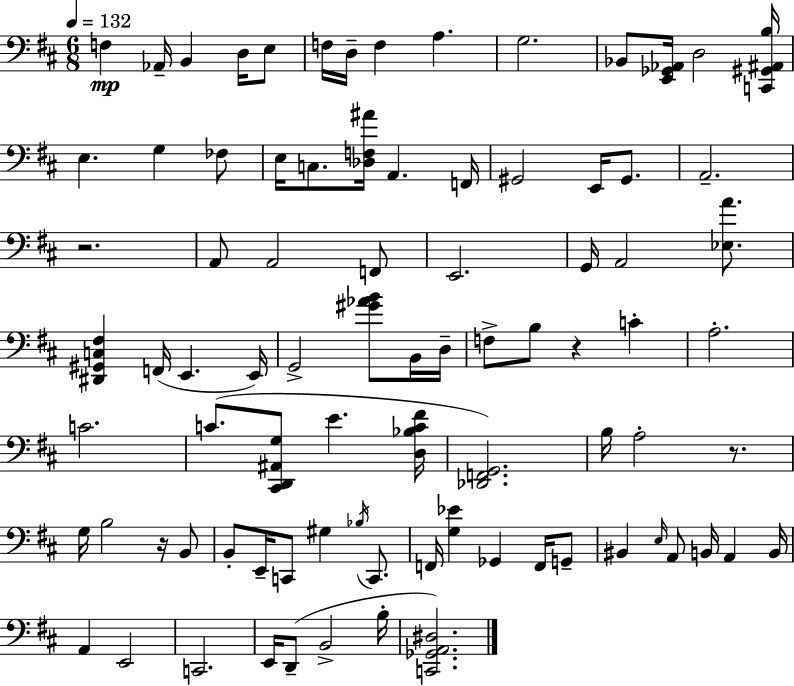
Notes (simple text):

F3/q Ab2/s B2/q D3/s E3/e F3/s D3/s F3/q A3/q. G3/h. Bb2/e [E2,Gb2,Ab2]/s D3/h [C2,G#2,A#2,B3]/s E3/q. G3/q Fb3/e E3/s C3/e. [Db3,F3,A#4]/s A2/q. F2/s G#2/h E2/s G#2/e. A2/h. R/h. A2/e A2/h F2/e E2/h. G2/s A2/h [Eb3,A4]/e. [D#2,G#2,C3,F#3]/q F2/s E2/q. E2/s G2/h [G#4,Ab4,B4]/e B2/s D3/s F3/e B3/e R/q C4/q A3/h. C4/h. C4/e. [C#2,D2,A#2,G3]/e E4/q. [D3,Bb3,C4,F#4]/s [Db2,F2,G2]/h. B3/s A3/h R/e. G3/s B3/h R/s B2/e B2/e E2/s C2/e G#3/q {Bb3/s} C2/e. F2/s [G3,Eb4]/q Gb2/q F2/s G2/e B#2/q {E3/s} A2/e B2/s A2/q B2/s A2/q E2/h C2/h. E2/s D2/e B2/h B3/s [C2,Gb2,A2,D#3]/h.